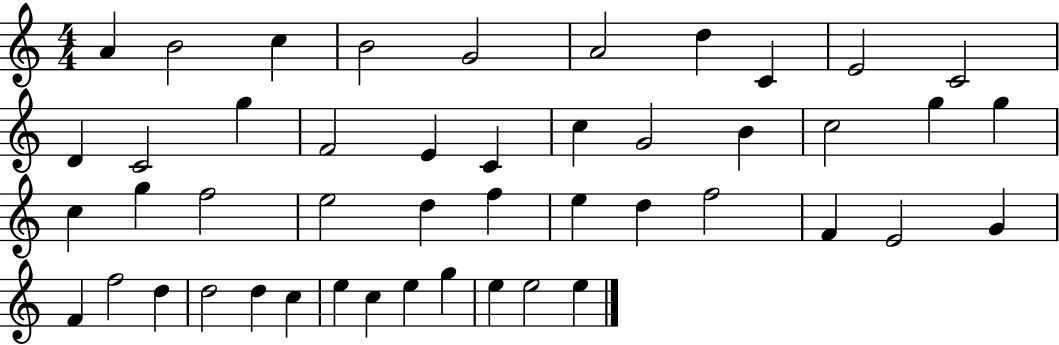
A4/q B4/h C5/q B4/h G4/h A4/h D5/q C4/q E4/h C4/h D4/q C4/h G5/q F4/h E4/q C4/q C5/q G4/h B4/q C5/h G5/q G5/q C5/q G5/q F5/h E5/h D5/q F5/q E5/q D5/q F5/h F4/q E4/h G4/q F4/q F5/h D5/q D5/h D5/q C5/q E5/q C5/q E5/q G5/q E5/q E5/h E5/q